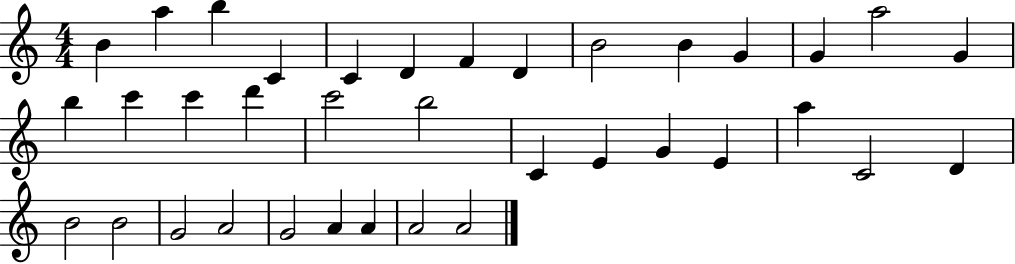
{
  \clef treble
  \numericTimeSignature
  \time 4/4
  \key c \major
  b'4 a''4 b''4 c'4 | c'4 d'4 f'4 d'4 | b'2 b'4 g'4 | g'4 a''2 g'4 | \break b''4 c'''4 c'''4 d'''4 | c'''2 b''2 | c'4 e'4 g'4 e'4 | a''4 c'2 d'4 | \break b'2 b'2 | g'2 a'2 | g'2 a'4 a'4 | a'2 a'2 | \break \bar "|."
}